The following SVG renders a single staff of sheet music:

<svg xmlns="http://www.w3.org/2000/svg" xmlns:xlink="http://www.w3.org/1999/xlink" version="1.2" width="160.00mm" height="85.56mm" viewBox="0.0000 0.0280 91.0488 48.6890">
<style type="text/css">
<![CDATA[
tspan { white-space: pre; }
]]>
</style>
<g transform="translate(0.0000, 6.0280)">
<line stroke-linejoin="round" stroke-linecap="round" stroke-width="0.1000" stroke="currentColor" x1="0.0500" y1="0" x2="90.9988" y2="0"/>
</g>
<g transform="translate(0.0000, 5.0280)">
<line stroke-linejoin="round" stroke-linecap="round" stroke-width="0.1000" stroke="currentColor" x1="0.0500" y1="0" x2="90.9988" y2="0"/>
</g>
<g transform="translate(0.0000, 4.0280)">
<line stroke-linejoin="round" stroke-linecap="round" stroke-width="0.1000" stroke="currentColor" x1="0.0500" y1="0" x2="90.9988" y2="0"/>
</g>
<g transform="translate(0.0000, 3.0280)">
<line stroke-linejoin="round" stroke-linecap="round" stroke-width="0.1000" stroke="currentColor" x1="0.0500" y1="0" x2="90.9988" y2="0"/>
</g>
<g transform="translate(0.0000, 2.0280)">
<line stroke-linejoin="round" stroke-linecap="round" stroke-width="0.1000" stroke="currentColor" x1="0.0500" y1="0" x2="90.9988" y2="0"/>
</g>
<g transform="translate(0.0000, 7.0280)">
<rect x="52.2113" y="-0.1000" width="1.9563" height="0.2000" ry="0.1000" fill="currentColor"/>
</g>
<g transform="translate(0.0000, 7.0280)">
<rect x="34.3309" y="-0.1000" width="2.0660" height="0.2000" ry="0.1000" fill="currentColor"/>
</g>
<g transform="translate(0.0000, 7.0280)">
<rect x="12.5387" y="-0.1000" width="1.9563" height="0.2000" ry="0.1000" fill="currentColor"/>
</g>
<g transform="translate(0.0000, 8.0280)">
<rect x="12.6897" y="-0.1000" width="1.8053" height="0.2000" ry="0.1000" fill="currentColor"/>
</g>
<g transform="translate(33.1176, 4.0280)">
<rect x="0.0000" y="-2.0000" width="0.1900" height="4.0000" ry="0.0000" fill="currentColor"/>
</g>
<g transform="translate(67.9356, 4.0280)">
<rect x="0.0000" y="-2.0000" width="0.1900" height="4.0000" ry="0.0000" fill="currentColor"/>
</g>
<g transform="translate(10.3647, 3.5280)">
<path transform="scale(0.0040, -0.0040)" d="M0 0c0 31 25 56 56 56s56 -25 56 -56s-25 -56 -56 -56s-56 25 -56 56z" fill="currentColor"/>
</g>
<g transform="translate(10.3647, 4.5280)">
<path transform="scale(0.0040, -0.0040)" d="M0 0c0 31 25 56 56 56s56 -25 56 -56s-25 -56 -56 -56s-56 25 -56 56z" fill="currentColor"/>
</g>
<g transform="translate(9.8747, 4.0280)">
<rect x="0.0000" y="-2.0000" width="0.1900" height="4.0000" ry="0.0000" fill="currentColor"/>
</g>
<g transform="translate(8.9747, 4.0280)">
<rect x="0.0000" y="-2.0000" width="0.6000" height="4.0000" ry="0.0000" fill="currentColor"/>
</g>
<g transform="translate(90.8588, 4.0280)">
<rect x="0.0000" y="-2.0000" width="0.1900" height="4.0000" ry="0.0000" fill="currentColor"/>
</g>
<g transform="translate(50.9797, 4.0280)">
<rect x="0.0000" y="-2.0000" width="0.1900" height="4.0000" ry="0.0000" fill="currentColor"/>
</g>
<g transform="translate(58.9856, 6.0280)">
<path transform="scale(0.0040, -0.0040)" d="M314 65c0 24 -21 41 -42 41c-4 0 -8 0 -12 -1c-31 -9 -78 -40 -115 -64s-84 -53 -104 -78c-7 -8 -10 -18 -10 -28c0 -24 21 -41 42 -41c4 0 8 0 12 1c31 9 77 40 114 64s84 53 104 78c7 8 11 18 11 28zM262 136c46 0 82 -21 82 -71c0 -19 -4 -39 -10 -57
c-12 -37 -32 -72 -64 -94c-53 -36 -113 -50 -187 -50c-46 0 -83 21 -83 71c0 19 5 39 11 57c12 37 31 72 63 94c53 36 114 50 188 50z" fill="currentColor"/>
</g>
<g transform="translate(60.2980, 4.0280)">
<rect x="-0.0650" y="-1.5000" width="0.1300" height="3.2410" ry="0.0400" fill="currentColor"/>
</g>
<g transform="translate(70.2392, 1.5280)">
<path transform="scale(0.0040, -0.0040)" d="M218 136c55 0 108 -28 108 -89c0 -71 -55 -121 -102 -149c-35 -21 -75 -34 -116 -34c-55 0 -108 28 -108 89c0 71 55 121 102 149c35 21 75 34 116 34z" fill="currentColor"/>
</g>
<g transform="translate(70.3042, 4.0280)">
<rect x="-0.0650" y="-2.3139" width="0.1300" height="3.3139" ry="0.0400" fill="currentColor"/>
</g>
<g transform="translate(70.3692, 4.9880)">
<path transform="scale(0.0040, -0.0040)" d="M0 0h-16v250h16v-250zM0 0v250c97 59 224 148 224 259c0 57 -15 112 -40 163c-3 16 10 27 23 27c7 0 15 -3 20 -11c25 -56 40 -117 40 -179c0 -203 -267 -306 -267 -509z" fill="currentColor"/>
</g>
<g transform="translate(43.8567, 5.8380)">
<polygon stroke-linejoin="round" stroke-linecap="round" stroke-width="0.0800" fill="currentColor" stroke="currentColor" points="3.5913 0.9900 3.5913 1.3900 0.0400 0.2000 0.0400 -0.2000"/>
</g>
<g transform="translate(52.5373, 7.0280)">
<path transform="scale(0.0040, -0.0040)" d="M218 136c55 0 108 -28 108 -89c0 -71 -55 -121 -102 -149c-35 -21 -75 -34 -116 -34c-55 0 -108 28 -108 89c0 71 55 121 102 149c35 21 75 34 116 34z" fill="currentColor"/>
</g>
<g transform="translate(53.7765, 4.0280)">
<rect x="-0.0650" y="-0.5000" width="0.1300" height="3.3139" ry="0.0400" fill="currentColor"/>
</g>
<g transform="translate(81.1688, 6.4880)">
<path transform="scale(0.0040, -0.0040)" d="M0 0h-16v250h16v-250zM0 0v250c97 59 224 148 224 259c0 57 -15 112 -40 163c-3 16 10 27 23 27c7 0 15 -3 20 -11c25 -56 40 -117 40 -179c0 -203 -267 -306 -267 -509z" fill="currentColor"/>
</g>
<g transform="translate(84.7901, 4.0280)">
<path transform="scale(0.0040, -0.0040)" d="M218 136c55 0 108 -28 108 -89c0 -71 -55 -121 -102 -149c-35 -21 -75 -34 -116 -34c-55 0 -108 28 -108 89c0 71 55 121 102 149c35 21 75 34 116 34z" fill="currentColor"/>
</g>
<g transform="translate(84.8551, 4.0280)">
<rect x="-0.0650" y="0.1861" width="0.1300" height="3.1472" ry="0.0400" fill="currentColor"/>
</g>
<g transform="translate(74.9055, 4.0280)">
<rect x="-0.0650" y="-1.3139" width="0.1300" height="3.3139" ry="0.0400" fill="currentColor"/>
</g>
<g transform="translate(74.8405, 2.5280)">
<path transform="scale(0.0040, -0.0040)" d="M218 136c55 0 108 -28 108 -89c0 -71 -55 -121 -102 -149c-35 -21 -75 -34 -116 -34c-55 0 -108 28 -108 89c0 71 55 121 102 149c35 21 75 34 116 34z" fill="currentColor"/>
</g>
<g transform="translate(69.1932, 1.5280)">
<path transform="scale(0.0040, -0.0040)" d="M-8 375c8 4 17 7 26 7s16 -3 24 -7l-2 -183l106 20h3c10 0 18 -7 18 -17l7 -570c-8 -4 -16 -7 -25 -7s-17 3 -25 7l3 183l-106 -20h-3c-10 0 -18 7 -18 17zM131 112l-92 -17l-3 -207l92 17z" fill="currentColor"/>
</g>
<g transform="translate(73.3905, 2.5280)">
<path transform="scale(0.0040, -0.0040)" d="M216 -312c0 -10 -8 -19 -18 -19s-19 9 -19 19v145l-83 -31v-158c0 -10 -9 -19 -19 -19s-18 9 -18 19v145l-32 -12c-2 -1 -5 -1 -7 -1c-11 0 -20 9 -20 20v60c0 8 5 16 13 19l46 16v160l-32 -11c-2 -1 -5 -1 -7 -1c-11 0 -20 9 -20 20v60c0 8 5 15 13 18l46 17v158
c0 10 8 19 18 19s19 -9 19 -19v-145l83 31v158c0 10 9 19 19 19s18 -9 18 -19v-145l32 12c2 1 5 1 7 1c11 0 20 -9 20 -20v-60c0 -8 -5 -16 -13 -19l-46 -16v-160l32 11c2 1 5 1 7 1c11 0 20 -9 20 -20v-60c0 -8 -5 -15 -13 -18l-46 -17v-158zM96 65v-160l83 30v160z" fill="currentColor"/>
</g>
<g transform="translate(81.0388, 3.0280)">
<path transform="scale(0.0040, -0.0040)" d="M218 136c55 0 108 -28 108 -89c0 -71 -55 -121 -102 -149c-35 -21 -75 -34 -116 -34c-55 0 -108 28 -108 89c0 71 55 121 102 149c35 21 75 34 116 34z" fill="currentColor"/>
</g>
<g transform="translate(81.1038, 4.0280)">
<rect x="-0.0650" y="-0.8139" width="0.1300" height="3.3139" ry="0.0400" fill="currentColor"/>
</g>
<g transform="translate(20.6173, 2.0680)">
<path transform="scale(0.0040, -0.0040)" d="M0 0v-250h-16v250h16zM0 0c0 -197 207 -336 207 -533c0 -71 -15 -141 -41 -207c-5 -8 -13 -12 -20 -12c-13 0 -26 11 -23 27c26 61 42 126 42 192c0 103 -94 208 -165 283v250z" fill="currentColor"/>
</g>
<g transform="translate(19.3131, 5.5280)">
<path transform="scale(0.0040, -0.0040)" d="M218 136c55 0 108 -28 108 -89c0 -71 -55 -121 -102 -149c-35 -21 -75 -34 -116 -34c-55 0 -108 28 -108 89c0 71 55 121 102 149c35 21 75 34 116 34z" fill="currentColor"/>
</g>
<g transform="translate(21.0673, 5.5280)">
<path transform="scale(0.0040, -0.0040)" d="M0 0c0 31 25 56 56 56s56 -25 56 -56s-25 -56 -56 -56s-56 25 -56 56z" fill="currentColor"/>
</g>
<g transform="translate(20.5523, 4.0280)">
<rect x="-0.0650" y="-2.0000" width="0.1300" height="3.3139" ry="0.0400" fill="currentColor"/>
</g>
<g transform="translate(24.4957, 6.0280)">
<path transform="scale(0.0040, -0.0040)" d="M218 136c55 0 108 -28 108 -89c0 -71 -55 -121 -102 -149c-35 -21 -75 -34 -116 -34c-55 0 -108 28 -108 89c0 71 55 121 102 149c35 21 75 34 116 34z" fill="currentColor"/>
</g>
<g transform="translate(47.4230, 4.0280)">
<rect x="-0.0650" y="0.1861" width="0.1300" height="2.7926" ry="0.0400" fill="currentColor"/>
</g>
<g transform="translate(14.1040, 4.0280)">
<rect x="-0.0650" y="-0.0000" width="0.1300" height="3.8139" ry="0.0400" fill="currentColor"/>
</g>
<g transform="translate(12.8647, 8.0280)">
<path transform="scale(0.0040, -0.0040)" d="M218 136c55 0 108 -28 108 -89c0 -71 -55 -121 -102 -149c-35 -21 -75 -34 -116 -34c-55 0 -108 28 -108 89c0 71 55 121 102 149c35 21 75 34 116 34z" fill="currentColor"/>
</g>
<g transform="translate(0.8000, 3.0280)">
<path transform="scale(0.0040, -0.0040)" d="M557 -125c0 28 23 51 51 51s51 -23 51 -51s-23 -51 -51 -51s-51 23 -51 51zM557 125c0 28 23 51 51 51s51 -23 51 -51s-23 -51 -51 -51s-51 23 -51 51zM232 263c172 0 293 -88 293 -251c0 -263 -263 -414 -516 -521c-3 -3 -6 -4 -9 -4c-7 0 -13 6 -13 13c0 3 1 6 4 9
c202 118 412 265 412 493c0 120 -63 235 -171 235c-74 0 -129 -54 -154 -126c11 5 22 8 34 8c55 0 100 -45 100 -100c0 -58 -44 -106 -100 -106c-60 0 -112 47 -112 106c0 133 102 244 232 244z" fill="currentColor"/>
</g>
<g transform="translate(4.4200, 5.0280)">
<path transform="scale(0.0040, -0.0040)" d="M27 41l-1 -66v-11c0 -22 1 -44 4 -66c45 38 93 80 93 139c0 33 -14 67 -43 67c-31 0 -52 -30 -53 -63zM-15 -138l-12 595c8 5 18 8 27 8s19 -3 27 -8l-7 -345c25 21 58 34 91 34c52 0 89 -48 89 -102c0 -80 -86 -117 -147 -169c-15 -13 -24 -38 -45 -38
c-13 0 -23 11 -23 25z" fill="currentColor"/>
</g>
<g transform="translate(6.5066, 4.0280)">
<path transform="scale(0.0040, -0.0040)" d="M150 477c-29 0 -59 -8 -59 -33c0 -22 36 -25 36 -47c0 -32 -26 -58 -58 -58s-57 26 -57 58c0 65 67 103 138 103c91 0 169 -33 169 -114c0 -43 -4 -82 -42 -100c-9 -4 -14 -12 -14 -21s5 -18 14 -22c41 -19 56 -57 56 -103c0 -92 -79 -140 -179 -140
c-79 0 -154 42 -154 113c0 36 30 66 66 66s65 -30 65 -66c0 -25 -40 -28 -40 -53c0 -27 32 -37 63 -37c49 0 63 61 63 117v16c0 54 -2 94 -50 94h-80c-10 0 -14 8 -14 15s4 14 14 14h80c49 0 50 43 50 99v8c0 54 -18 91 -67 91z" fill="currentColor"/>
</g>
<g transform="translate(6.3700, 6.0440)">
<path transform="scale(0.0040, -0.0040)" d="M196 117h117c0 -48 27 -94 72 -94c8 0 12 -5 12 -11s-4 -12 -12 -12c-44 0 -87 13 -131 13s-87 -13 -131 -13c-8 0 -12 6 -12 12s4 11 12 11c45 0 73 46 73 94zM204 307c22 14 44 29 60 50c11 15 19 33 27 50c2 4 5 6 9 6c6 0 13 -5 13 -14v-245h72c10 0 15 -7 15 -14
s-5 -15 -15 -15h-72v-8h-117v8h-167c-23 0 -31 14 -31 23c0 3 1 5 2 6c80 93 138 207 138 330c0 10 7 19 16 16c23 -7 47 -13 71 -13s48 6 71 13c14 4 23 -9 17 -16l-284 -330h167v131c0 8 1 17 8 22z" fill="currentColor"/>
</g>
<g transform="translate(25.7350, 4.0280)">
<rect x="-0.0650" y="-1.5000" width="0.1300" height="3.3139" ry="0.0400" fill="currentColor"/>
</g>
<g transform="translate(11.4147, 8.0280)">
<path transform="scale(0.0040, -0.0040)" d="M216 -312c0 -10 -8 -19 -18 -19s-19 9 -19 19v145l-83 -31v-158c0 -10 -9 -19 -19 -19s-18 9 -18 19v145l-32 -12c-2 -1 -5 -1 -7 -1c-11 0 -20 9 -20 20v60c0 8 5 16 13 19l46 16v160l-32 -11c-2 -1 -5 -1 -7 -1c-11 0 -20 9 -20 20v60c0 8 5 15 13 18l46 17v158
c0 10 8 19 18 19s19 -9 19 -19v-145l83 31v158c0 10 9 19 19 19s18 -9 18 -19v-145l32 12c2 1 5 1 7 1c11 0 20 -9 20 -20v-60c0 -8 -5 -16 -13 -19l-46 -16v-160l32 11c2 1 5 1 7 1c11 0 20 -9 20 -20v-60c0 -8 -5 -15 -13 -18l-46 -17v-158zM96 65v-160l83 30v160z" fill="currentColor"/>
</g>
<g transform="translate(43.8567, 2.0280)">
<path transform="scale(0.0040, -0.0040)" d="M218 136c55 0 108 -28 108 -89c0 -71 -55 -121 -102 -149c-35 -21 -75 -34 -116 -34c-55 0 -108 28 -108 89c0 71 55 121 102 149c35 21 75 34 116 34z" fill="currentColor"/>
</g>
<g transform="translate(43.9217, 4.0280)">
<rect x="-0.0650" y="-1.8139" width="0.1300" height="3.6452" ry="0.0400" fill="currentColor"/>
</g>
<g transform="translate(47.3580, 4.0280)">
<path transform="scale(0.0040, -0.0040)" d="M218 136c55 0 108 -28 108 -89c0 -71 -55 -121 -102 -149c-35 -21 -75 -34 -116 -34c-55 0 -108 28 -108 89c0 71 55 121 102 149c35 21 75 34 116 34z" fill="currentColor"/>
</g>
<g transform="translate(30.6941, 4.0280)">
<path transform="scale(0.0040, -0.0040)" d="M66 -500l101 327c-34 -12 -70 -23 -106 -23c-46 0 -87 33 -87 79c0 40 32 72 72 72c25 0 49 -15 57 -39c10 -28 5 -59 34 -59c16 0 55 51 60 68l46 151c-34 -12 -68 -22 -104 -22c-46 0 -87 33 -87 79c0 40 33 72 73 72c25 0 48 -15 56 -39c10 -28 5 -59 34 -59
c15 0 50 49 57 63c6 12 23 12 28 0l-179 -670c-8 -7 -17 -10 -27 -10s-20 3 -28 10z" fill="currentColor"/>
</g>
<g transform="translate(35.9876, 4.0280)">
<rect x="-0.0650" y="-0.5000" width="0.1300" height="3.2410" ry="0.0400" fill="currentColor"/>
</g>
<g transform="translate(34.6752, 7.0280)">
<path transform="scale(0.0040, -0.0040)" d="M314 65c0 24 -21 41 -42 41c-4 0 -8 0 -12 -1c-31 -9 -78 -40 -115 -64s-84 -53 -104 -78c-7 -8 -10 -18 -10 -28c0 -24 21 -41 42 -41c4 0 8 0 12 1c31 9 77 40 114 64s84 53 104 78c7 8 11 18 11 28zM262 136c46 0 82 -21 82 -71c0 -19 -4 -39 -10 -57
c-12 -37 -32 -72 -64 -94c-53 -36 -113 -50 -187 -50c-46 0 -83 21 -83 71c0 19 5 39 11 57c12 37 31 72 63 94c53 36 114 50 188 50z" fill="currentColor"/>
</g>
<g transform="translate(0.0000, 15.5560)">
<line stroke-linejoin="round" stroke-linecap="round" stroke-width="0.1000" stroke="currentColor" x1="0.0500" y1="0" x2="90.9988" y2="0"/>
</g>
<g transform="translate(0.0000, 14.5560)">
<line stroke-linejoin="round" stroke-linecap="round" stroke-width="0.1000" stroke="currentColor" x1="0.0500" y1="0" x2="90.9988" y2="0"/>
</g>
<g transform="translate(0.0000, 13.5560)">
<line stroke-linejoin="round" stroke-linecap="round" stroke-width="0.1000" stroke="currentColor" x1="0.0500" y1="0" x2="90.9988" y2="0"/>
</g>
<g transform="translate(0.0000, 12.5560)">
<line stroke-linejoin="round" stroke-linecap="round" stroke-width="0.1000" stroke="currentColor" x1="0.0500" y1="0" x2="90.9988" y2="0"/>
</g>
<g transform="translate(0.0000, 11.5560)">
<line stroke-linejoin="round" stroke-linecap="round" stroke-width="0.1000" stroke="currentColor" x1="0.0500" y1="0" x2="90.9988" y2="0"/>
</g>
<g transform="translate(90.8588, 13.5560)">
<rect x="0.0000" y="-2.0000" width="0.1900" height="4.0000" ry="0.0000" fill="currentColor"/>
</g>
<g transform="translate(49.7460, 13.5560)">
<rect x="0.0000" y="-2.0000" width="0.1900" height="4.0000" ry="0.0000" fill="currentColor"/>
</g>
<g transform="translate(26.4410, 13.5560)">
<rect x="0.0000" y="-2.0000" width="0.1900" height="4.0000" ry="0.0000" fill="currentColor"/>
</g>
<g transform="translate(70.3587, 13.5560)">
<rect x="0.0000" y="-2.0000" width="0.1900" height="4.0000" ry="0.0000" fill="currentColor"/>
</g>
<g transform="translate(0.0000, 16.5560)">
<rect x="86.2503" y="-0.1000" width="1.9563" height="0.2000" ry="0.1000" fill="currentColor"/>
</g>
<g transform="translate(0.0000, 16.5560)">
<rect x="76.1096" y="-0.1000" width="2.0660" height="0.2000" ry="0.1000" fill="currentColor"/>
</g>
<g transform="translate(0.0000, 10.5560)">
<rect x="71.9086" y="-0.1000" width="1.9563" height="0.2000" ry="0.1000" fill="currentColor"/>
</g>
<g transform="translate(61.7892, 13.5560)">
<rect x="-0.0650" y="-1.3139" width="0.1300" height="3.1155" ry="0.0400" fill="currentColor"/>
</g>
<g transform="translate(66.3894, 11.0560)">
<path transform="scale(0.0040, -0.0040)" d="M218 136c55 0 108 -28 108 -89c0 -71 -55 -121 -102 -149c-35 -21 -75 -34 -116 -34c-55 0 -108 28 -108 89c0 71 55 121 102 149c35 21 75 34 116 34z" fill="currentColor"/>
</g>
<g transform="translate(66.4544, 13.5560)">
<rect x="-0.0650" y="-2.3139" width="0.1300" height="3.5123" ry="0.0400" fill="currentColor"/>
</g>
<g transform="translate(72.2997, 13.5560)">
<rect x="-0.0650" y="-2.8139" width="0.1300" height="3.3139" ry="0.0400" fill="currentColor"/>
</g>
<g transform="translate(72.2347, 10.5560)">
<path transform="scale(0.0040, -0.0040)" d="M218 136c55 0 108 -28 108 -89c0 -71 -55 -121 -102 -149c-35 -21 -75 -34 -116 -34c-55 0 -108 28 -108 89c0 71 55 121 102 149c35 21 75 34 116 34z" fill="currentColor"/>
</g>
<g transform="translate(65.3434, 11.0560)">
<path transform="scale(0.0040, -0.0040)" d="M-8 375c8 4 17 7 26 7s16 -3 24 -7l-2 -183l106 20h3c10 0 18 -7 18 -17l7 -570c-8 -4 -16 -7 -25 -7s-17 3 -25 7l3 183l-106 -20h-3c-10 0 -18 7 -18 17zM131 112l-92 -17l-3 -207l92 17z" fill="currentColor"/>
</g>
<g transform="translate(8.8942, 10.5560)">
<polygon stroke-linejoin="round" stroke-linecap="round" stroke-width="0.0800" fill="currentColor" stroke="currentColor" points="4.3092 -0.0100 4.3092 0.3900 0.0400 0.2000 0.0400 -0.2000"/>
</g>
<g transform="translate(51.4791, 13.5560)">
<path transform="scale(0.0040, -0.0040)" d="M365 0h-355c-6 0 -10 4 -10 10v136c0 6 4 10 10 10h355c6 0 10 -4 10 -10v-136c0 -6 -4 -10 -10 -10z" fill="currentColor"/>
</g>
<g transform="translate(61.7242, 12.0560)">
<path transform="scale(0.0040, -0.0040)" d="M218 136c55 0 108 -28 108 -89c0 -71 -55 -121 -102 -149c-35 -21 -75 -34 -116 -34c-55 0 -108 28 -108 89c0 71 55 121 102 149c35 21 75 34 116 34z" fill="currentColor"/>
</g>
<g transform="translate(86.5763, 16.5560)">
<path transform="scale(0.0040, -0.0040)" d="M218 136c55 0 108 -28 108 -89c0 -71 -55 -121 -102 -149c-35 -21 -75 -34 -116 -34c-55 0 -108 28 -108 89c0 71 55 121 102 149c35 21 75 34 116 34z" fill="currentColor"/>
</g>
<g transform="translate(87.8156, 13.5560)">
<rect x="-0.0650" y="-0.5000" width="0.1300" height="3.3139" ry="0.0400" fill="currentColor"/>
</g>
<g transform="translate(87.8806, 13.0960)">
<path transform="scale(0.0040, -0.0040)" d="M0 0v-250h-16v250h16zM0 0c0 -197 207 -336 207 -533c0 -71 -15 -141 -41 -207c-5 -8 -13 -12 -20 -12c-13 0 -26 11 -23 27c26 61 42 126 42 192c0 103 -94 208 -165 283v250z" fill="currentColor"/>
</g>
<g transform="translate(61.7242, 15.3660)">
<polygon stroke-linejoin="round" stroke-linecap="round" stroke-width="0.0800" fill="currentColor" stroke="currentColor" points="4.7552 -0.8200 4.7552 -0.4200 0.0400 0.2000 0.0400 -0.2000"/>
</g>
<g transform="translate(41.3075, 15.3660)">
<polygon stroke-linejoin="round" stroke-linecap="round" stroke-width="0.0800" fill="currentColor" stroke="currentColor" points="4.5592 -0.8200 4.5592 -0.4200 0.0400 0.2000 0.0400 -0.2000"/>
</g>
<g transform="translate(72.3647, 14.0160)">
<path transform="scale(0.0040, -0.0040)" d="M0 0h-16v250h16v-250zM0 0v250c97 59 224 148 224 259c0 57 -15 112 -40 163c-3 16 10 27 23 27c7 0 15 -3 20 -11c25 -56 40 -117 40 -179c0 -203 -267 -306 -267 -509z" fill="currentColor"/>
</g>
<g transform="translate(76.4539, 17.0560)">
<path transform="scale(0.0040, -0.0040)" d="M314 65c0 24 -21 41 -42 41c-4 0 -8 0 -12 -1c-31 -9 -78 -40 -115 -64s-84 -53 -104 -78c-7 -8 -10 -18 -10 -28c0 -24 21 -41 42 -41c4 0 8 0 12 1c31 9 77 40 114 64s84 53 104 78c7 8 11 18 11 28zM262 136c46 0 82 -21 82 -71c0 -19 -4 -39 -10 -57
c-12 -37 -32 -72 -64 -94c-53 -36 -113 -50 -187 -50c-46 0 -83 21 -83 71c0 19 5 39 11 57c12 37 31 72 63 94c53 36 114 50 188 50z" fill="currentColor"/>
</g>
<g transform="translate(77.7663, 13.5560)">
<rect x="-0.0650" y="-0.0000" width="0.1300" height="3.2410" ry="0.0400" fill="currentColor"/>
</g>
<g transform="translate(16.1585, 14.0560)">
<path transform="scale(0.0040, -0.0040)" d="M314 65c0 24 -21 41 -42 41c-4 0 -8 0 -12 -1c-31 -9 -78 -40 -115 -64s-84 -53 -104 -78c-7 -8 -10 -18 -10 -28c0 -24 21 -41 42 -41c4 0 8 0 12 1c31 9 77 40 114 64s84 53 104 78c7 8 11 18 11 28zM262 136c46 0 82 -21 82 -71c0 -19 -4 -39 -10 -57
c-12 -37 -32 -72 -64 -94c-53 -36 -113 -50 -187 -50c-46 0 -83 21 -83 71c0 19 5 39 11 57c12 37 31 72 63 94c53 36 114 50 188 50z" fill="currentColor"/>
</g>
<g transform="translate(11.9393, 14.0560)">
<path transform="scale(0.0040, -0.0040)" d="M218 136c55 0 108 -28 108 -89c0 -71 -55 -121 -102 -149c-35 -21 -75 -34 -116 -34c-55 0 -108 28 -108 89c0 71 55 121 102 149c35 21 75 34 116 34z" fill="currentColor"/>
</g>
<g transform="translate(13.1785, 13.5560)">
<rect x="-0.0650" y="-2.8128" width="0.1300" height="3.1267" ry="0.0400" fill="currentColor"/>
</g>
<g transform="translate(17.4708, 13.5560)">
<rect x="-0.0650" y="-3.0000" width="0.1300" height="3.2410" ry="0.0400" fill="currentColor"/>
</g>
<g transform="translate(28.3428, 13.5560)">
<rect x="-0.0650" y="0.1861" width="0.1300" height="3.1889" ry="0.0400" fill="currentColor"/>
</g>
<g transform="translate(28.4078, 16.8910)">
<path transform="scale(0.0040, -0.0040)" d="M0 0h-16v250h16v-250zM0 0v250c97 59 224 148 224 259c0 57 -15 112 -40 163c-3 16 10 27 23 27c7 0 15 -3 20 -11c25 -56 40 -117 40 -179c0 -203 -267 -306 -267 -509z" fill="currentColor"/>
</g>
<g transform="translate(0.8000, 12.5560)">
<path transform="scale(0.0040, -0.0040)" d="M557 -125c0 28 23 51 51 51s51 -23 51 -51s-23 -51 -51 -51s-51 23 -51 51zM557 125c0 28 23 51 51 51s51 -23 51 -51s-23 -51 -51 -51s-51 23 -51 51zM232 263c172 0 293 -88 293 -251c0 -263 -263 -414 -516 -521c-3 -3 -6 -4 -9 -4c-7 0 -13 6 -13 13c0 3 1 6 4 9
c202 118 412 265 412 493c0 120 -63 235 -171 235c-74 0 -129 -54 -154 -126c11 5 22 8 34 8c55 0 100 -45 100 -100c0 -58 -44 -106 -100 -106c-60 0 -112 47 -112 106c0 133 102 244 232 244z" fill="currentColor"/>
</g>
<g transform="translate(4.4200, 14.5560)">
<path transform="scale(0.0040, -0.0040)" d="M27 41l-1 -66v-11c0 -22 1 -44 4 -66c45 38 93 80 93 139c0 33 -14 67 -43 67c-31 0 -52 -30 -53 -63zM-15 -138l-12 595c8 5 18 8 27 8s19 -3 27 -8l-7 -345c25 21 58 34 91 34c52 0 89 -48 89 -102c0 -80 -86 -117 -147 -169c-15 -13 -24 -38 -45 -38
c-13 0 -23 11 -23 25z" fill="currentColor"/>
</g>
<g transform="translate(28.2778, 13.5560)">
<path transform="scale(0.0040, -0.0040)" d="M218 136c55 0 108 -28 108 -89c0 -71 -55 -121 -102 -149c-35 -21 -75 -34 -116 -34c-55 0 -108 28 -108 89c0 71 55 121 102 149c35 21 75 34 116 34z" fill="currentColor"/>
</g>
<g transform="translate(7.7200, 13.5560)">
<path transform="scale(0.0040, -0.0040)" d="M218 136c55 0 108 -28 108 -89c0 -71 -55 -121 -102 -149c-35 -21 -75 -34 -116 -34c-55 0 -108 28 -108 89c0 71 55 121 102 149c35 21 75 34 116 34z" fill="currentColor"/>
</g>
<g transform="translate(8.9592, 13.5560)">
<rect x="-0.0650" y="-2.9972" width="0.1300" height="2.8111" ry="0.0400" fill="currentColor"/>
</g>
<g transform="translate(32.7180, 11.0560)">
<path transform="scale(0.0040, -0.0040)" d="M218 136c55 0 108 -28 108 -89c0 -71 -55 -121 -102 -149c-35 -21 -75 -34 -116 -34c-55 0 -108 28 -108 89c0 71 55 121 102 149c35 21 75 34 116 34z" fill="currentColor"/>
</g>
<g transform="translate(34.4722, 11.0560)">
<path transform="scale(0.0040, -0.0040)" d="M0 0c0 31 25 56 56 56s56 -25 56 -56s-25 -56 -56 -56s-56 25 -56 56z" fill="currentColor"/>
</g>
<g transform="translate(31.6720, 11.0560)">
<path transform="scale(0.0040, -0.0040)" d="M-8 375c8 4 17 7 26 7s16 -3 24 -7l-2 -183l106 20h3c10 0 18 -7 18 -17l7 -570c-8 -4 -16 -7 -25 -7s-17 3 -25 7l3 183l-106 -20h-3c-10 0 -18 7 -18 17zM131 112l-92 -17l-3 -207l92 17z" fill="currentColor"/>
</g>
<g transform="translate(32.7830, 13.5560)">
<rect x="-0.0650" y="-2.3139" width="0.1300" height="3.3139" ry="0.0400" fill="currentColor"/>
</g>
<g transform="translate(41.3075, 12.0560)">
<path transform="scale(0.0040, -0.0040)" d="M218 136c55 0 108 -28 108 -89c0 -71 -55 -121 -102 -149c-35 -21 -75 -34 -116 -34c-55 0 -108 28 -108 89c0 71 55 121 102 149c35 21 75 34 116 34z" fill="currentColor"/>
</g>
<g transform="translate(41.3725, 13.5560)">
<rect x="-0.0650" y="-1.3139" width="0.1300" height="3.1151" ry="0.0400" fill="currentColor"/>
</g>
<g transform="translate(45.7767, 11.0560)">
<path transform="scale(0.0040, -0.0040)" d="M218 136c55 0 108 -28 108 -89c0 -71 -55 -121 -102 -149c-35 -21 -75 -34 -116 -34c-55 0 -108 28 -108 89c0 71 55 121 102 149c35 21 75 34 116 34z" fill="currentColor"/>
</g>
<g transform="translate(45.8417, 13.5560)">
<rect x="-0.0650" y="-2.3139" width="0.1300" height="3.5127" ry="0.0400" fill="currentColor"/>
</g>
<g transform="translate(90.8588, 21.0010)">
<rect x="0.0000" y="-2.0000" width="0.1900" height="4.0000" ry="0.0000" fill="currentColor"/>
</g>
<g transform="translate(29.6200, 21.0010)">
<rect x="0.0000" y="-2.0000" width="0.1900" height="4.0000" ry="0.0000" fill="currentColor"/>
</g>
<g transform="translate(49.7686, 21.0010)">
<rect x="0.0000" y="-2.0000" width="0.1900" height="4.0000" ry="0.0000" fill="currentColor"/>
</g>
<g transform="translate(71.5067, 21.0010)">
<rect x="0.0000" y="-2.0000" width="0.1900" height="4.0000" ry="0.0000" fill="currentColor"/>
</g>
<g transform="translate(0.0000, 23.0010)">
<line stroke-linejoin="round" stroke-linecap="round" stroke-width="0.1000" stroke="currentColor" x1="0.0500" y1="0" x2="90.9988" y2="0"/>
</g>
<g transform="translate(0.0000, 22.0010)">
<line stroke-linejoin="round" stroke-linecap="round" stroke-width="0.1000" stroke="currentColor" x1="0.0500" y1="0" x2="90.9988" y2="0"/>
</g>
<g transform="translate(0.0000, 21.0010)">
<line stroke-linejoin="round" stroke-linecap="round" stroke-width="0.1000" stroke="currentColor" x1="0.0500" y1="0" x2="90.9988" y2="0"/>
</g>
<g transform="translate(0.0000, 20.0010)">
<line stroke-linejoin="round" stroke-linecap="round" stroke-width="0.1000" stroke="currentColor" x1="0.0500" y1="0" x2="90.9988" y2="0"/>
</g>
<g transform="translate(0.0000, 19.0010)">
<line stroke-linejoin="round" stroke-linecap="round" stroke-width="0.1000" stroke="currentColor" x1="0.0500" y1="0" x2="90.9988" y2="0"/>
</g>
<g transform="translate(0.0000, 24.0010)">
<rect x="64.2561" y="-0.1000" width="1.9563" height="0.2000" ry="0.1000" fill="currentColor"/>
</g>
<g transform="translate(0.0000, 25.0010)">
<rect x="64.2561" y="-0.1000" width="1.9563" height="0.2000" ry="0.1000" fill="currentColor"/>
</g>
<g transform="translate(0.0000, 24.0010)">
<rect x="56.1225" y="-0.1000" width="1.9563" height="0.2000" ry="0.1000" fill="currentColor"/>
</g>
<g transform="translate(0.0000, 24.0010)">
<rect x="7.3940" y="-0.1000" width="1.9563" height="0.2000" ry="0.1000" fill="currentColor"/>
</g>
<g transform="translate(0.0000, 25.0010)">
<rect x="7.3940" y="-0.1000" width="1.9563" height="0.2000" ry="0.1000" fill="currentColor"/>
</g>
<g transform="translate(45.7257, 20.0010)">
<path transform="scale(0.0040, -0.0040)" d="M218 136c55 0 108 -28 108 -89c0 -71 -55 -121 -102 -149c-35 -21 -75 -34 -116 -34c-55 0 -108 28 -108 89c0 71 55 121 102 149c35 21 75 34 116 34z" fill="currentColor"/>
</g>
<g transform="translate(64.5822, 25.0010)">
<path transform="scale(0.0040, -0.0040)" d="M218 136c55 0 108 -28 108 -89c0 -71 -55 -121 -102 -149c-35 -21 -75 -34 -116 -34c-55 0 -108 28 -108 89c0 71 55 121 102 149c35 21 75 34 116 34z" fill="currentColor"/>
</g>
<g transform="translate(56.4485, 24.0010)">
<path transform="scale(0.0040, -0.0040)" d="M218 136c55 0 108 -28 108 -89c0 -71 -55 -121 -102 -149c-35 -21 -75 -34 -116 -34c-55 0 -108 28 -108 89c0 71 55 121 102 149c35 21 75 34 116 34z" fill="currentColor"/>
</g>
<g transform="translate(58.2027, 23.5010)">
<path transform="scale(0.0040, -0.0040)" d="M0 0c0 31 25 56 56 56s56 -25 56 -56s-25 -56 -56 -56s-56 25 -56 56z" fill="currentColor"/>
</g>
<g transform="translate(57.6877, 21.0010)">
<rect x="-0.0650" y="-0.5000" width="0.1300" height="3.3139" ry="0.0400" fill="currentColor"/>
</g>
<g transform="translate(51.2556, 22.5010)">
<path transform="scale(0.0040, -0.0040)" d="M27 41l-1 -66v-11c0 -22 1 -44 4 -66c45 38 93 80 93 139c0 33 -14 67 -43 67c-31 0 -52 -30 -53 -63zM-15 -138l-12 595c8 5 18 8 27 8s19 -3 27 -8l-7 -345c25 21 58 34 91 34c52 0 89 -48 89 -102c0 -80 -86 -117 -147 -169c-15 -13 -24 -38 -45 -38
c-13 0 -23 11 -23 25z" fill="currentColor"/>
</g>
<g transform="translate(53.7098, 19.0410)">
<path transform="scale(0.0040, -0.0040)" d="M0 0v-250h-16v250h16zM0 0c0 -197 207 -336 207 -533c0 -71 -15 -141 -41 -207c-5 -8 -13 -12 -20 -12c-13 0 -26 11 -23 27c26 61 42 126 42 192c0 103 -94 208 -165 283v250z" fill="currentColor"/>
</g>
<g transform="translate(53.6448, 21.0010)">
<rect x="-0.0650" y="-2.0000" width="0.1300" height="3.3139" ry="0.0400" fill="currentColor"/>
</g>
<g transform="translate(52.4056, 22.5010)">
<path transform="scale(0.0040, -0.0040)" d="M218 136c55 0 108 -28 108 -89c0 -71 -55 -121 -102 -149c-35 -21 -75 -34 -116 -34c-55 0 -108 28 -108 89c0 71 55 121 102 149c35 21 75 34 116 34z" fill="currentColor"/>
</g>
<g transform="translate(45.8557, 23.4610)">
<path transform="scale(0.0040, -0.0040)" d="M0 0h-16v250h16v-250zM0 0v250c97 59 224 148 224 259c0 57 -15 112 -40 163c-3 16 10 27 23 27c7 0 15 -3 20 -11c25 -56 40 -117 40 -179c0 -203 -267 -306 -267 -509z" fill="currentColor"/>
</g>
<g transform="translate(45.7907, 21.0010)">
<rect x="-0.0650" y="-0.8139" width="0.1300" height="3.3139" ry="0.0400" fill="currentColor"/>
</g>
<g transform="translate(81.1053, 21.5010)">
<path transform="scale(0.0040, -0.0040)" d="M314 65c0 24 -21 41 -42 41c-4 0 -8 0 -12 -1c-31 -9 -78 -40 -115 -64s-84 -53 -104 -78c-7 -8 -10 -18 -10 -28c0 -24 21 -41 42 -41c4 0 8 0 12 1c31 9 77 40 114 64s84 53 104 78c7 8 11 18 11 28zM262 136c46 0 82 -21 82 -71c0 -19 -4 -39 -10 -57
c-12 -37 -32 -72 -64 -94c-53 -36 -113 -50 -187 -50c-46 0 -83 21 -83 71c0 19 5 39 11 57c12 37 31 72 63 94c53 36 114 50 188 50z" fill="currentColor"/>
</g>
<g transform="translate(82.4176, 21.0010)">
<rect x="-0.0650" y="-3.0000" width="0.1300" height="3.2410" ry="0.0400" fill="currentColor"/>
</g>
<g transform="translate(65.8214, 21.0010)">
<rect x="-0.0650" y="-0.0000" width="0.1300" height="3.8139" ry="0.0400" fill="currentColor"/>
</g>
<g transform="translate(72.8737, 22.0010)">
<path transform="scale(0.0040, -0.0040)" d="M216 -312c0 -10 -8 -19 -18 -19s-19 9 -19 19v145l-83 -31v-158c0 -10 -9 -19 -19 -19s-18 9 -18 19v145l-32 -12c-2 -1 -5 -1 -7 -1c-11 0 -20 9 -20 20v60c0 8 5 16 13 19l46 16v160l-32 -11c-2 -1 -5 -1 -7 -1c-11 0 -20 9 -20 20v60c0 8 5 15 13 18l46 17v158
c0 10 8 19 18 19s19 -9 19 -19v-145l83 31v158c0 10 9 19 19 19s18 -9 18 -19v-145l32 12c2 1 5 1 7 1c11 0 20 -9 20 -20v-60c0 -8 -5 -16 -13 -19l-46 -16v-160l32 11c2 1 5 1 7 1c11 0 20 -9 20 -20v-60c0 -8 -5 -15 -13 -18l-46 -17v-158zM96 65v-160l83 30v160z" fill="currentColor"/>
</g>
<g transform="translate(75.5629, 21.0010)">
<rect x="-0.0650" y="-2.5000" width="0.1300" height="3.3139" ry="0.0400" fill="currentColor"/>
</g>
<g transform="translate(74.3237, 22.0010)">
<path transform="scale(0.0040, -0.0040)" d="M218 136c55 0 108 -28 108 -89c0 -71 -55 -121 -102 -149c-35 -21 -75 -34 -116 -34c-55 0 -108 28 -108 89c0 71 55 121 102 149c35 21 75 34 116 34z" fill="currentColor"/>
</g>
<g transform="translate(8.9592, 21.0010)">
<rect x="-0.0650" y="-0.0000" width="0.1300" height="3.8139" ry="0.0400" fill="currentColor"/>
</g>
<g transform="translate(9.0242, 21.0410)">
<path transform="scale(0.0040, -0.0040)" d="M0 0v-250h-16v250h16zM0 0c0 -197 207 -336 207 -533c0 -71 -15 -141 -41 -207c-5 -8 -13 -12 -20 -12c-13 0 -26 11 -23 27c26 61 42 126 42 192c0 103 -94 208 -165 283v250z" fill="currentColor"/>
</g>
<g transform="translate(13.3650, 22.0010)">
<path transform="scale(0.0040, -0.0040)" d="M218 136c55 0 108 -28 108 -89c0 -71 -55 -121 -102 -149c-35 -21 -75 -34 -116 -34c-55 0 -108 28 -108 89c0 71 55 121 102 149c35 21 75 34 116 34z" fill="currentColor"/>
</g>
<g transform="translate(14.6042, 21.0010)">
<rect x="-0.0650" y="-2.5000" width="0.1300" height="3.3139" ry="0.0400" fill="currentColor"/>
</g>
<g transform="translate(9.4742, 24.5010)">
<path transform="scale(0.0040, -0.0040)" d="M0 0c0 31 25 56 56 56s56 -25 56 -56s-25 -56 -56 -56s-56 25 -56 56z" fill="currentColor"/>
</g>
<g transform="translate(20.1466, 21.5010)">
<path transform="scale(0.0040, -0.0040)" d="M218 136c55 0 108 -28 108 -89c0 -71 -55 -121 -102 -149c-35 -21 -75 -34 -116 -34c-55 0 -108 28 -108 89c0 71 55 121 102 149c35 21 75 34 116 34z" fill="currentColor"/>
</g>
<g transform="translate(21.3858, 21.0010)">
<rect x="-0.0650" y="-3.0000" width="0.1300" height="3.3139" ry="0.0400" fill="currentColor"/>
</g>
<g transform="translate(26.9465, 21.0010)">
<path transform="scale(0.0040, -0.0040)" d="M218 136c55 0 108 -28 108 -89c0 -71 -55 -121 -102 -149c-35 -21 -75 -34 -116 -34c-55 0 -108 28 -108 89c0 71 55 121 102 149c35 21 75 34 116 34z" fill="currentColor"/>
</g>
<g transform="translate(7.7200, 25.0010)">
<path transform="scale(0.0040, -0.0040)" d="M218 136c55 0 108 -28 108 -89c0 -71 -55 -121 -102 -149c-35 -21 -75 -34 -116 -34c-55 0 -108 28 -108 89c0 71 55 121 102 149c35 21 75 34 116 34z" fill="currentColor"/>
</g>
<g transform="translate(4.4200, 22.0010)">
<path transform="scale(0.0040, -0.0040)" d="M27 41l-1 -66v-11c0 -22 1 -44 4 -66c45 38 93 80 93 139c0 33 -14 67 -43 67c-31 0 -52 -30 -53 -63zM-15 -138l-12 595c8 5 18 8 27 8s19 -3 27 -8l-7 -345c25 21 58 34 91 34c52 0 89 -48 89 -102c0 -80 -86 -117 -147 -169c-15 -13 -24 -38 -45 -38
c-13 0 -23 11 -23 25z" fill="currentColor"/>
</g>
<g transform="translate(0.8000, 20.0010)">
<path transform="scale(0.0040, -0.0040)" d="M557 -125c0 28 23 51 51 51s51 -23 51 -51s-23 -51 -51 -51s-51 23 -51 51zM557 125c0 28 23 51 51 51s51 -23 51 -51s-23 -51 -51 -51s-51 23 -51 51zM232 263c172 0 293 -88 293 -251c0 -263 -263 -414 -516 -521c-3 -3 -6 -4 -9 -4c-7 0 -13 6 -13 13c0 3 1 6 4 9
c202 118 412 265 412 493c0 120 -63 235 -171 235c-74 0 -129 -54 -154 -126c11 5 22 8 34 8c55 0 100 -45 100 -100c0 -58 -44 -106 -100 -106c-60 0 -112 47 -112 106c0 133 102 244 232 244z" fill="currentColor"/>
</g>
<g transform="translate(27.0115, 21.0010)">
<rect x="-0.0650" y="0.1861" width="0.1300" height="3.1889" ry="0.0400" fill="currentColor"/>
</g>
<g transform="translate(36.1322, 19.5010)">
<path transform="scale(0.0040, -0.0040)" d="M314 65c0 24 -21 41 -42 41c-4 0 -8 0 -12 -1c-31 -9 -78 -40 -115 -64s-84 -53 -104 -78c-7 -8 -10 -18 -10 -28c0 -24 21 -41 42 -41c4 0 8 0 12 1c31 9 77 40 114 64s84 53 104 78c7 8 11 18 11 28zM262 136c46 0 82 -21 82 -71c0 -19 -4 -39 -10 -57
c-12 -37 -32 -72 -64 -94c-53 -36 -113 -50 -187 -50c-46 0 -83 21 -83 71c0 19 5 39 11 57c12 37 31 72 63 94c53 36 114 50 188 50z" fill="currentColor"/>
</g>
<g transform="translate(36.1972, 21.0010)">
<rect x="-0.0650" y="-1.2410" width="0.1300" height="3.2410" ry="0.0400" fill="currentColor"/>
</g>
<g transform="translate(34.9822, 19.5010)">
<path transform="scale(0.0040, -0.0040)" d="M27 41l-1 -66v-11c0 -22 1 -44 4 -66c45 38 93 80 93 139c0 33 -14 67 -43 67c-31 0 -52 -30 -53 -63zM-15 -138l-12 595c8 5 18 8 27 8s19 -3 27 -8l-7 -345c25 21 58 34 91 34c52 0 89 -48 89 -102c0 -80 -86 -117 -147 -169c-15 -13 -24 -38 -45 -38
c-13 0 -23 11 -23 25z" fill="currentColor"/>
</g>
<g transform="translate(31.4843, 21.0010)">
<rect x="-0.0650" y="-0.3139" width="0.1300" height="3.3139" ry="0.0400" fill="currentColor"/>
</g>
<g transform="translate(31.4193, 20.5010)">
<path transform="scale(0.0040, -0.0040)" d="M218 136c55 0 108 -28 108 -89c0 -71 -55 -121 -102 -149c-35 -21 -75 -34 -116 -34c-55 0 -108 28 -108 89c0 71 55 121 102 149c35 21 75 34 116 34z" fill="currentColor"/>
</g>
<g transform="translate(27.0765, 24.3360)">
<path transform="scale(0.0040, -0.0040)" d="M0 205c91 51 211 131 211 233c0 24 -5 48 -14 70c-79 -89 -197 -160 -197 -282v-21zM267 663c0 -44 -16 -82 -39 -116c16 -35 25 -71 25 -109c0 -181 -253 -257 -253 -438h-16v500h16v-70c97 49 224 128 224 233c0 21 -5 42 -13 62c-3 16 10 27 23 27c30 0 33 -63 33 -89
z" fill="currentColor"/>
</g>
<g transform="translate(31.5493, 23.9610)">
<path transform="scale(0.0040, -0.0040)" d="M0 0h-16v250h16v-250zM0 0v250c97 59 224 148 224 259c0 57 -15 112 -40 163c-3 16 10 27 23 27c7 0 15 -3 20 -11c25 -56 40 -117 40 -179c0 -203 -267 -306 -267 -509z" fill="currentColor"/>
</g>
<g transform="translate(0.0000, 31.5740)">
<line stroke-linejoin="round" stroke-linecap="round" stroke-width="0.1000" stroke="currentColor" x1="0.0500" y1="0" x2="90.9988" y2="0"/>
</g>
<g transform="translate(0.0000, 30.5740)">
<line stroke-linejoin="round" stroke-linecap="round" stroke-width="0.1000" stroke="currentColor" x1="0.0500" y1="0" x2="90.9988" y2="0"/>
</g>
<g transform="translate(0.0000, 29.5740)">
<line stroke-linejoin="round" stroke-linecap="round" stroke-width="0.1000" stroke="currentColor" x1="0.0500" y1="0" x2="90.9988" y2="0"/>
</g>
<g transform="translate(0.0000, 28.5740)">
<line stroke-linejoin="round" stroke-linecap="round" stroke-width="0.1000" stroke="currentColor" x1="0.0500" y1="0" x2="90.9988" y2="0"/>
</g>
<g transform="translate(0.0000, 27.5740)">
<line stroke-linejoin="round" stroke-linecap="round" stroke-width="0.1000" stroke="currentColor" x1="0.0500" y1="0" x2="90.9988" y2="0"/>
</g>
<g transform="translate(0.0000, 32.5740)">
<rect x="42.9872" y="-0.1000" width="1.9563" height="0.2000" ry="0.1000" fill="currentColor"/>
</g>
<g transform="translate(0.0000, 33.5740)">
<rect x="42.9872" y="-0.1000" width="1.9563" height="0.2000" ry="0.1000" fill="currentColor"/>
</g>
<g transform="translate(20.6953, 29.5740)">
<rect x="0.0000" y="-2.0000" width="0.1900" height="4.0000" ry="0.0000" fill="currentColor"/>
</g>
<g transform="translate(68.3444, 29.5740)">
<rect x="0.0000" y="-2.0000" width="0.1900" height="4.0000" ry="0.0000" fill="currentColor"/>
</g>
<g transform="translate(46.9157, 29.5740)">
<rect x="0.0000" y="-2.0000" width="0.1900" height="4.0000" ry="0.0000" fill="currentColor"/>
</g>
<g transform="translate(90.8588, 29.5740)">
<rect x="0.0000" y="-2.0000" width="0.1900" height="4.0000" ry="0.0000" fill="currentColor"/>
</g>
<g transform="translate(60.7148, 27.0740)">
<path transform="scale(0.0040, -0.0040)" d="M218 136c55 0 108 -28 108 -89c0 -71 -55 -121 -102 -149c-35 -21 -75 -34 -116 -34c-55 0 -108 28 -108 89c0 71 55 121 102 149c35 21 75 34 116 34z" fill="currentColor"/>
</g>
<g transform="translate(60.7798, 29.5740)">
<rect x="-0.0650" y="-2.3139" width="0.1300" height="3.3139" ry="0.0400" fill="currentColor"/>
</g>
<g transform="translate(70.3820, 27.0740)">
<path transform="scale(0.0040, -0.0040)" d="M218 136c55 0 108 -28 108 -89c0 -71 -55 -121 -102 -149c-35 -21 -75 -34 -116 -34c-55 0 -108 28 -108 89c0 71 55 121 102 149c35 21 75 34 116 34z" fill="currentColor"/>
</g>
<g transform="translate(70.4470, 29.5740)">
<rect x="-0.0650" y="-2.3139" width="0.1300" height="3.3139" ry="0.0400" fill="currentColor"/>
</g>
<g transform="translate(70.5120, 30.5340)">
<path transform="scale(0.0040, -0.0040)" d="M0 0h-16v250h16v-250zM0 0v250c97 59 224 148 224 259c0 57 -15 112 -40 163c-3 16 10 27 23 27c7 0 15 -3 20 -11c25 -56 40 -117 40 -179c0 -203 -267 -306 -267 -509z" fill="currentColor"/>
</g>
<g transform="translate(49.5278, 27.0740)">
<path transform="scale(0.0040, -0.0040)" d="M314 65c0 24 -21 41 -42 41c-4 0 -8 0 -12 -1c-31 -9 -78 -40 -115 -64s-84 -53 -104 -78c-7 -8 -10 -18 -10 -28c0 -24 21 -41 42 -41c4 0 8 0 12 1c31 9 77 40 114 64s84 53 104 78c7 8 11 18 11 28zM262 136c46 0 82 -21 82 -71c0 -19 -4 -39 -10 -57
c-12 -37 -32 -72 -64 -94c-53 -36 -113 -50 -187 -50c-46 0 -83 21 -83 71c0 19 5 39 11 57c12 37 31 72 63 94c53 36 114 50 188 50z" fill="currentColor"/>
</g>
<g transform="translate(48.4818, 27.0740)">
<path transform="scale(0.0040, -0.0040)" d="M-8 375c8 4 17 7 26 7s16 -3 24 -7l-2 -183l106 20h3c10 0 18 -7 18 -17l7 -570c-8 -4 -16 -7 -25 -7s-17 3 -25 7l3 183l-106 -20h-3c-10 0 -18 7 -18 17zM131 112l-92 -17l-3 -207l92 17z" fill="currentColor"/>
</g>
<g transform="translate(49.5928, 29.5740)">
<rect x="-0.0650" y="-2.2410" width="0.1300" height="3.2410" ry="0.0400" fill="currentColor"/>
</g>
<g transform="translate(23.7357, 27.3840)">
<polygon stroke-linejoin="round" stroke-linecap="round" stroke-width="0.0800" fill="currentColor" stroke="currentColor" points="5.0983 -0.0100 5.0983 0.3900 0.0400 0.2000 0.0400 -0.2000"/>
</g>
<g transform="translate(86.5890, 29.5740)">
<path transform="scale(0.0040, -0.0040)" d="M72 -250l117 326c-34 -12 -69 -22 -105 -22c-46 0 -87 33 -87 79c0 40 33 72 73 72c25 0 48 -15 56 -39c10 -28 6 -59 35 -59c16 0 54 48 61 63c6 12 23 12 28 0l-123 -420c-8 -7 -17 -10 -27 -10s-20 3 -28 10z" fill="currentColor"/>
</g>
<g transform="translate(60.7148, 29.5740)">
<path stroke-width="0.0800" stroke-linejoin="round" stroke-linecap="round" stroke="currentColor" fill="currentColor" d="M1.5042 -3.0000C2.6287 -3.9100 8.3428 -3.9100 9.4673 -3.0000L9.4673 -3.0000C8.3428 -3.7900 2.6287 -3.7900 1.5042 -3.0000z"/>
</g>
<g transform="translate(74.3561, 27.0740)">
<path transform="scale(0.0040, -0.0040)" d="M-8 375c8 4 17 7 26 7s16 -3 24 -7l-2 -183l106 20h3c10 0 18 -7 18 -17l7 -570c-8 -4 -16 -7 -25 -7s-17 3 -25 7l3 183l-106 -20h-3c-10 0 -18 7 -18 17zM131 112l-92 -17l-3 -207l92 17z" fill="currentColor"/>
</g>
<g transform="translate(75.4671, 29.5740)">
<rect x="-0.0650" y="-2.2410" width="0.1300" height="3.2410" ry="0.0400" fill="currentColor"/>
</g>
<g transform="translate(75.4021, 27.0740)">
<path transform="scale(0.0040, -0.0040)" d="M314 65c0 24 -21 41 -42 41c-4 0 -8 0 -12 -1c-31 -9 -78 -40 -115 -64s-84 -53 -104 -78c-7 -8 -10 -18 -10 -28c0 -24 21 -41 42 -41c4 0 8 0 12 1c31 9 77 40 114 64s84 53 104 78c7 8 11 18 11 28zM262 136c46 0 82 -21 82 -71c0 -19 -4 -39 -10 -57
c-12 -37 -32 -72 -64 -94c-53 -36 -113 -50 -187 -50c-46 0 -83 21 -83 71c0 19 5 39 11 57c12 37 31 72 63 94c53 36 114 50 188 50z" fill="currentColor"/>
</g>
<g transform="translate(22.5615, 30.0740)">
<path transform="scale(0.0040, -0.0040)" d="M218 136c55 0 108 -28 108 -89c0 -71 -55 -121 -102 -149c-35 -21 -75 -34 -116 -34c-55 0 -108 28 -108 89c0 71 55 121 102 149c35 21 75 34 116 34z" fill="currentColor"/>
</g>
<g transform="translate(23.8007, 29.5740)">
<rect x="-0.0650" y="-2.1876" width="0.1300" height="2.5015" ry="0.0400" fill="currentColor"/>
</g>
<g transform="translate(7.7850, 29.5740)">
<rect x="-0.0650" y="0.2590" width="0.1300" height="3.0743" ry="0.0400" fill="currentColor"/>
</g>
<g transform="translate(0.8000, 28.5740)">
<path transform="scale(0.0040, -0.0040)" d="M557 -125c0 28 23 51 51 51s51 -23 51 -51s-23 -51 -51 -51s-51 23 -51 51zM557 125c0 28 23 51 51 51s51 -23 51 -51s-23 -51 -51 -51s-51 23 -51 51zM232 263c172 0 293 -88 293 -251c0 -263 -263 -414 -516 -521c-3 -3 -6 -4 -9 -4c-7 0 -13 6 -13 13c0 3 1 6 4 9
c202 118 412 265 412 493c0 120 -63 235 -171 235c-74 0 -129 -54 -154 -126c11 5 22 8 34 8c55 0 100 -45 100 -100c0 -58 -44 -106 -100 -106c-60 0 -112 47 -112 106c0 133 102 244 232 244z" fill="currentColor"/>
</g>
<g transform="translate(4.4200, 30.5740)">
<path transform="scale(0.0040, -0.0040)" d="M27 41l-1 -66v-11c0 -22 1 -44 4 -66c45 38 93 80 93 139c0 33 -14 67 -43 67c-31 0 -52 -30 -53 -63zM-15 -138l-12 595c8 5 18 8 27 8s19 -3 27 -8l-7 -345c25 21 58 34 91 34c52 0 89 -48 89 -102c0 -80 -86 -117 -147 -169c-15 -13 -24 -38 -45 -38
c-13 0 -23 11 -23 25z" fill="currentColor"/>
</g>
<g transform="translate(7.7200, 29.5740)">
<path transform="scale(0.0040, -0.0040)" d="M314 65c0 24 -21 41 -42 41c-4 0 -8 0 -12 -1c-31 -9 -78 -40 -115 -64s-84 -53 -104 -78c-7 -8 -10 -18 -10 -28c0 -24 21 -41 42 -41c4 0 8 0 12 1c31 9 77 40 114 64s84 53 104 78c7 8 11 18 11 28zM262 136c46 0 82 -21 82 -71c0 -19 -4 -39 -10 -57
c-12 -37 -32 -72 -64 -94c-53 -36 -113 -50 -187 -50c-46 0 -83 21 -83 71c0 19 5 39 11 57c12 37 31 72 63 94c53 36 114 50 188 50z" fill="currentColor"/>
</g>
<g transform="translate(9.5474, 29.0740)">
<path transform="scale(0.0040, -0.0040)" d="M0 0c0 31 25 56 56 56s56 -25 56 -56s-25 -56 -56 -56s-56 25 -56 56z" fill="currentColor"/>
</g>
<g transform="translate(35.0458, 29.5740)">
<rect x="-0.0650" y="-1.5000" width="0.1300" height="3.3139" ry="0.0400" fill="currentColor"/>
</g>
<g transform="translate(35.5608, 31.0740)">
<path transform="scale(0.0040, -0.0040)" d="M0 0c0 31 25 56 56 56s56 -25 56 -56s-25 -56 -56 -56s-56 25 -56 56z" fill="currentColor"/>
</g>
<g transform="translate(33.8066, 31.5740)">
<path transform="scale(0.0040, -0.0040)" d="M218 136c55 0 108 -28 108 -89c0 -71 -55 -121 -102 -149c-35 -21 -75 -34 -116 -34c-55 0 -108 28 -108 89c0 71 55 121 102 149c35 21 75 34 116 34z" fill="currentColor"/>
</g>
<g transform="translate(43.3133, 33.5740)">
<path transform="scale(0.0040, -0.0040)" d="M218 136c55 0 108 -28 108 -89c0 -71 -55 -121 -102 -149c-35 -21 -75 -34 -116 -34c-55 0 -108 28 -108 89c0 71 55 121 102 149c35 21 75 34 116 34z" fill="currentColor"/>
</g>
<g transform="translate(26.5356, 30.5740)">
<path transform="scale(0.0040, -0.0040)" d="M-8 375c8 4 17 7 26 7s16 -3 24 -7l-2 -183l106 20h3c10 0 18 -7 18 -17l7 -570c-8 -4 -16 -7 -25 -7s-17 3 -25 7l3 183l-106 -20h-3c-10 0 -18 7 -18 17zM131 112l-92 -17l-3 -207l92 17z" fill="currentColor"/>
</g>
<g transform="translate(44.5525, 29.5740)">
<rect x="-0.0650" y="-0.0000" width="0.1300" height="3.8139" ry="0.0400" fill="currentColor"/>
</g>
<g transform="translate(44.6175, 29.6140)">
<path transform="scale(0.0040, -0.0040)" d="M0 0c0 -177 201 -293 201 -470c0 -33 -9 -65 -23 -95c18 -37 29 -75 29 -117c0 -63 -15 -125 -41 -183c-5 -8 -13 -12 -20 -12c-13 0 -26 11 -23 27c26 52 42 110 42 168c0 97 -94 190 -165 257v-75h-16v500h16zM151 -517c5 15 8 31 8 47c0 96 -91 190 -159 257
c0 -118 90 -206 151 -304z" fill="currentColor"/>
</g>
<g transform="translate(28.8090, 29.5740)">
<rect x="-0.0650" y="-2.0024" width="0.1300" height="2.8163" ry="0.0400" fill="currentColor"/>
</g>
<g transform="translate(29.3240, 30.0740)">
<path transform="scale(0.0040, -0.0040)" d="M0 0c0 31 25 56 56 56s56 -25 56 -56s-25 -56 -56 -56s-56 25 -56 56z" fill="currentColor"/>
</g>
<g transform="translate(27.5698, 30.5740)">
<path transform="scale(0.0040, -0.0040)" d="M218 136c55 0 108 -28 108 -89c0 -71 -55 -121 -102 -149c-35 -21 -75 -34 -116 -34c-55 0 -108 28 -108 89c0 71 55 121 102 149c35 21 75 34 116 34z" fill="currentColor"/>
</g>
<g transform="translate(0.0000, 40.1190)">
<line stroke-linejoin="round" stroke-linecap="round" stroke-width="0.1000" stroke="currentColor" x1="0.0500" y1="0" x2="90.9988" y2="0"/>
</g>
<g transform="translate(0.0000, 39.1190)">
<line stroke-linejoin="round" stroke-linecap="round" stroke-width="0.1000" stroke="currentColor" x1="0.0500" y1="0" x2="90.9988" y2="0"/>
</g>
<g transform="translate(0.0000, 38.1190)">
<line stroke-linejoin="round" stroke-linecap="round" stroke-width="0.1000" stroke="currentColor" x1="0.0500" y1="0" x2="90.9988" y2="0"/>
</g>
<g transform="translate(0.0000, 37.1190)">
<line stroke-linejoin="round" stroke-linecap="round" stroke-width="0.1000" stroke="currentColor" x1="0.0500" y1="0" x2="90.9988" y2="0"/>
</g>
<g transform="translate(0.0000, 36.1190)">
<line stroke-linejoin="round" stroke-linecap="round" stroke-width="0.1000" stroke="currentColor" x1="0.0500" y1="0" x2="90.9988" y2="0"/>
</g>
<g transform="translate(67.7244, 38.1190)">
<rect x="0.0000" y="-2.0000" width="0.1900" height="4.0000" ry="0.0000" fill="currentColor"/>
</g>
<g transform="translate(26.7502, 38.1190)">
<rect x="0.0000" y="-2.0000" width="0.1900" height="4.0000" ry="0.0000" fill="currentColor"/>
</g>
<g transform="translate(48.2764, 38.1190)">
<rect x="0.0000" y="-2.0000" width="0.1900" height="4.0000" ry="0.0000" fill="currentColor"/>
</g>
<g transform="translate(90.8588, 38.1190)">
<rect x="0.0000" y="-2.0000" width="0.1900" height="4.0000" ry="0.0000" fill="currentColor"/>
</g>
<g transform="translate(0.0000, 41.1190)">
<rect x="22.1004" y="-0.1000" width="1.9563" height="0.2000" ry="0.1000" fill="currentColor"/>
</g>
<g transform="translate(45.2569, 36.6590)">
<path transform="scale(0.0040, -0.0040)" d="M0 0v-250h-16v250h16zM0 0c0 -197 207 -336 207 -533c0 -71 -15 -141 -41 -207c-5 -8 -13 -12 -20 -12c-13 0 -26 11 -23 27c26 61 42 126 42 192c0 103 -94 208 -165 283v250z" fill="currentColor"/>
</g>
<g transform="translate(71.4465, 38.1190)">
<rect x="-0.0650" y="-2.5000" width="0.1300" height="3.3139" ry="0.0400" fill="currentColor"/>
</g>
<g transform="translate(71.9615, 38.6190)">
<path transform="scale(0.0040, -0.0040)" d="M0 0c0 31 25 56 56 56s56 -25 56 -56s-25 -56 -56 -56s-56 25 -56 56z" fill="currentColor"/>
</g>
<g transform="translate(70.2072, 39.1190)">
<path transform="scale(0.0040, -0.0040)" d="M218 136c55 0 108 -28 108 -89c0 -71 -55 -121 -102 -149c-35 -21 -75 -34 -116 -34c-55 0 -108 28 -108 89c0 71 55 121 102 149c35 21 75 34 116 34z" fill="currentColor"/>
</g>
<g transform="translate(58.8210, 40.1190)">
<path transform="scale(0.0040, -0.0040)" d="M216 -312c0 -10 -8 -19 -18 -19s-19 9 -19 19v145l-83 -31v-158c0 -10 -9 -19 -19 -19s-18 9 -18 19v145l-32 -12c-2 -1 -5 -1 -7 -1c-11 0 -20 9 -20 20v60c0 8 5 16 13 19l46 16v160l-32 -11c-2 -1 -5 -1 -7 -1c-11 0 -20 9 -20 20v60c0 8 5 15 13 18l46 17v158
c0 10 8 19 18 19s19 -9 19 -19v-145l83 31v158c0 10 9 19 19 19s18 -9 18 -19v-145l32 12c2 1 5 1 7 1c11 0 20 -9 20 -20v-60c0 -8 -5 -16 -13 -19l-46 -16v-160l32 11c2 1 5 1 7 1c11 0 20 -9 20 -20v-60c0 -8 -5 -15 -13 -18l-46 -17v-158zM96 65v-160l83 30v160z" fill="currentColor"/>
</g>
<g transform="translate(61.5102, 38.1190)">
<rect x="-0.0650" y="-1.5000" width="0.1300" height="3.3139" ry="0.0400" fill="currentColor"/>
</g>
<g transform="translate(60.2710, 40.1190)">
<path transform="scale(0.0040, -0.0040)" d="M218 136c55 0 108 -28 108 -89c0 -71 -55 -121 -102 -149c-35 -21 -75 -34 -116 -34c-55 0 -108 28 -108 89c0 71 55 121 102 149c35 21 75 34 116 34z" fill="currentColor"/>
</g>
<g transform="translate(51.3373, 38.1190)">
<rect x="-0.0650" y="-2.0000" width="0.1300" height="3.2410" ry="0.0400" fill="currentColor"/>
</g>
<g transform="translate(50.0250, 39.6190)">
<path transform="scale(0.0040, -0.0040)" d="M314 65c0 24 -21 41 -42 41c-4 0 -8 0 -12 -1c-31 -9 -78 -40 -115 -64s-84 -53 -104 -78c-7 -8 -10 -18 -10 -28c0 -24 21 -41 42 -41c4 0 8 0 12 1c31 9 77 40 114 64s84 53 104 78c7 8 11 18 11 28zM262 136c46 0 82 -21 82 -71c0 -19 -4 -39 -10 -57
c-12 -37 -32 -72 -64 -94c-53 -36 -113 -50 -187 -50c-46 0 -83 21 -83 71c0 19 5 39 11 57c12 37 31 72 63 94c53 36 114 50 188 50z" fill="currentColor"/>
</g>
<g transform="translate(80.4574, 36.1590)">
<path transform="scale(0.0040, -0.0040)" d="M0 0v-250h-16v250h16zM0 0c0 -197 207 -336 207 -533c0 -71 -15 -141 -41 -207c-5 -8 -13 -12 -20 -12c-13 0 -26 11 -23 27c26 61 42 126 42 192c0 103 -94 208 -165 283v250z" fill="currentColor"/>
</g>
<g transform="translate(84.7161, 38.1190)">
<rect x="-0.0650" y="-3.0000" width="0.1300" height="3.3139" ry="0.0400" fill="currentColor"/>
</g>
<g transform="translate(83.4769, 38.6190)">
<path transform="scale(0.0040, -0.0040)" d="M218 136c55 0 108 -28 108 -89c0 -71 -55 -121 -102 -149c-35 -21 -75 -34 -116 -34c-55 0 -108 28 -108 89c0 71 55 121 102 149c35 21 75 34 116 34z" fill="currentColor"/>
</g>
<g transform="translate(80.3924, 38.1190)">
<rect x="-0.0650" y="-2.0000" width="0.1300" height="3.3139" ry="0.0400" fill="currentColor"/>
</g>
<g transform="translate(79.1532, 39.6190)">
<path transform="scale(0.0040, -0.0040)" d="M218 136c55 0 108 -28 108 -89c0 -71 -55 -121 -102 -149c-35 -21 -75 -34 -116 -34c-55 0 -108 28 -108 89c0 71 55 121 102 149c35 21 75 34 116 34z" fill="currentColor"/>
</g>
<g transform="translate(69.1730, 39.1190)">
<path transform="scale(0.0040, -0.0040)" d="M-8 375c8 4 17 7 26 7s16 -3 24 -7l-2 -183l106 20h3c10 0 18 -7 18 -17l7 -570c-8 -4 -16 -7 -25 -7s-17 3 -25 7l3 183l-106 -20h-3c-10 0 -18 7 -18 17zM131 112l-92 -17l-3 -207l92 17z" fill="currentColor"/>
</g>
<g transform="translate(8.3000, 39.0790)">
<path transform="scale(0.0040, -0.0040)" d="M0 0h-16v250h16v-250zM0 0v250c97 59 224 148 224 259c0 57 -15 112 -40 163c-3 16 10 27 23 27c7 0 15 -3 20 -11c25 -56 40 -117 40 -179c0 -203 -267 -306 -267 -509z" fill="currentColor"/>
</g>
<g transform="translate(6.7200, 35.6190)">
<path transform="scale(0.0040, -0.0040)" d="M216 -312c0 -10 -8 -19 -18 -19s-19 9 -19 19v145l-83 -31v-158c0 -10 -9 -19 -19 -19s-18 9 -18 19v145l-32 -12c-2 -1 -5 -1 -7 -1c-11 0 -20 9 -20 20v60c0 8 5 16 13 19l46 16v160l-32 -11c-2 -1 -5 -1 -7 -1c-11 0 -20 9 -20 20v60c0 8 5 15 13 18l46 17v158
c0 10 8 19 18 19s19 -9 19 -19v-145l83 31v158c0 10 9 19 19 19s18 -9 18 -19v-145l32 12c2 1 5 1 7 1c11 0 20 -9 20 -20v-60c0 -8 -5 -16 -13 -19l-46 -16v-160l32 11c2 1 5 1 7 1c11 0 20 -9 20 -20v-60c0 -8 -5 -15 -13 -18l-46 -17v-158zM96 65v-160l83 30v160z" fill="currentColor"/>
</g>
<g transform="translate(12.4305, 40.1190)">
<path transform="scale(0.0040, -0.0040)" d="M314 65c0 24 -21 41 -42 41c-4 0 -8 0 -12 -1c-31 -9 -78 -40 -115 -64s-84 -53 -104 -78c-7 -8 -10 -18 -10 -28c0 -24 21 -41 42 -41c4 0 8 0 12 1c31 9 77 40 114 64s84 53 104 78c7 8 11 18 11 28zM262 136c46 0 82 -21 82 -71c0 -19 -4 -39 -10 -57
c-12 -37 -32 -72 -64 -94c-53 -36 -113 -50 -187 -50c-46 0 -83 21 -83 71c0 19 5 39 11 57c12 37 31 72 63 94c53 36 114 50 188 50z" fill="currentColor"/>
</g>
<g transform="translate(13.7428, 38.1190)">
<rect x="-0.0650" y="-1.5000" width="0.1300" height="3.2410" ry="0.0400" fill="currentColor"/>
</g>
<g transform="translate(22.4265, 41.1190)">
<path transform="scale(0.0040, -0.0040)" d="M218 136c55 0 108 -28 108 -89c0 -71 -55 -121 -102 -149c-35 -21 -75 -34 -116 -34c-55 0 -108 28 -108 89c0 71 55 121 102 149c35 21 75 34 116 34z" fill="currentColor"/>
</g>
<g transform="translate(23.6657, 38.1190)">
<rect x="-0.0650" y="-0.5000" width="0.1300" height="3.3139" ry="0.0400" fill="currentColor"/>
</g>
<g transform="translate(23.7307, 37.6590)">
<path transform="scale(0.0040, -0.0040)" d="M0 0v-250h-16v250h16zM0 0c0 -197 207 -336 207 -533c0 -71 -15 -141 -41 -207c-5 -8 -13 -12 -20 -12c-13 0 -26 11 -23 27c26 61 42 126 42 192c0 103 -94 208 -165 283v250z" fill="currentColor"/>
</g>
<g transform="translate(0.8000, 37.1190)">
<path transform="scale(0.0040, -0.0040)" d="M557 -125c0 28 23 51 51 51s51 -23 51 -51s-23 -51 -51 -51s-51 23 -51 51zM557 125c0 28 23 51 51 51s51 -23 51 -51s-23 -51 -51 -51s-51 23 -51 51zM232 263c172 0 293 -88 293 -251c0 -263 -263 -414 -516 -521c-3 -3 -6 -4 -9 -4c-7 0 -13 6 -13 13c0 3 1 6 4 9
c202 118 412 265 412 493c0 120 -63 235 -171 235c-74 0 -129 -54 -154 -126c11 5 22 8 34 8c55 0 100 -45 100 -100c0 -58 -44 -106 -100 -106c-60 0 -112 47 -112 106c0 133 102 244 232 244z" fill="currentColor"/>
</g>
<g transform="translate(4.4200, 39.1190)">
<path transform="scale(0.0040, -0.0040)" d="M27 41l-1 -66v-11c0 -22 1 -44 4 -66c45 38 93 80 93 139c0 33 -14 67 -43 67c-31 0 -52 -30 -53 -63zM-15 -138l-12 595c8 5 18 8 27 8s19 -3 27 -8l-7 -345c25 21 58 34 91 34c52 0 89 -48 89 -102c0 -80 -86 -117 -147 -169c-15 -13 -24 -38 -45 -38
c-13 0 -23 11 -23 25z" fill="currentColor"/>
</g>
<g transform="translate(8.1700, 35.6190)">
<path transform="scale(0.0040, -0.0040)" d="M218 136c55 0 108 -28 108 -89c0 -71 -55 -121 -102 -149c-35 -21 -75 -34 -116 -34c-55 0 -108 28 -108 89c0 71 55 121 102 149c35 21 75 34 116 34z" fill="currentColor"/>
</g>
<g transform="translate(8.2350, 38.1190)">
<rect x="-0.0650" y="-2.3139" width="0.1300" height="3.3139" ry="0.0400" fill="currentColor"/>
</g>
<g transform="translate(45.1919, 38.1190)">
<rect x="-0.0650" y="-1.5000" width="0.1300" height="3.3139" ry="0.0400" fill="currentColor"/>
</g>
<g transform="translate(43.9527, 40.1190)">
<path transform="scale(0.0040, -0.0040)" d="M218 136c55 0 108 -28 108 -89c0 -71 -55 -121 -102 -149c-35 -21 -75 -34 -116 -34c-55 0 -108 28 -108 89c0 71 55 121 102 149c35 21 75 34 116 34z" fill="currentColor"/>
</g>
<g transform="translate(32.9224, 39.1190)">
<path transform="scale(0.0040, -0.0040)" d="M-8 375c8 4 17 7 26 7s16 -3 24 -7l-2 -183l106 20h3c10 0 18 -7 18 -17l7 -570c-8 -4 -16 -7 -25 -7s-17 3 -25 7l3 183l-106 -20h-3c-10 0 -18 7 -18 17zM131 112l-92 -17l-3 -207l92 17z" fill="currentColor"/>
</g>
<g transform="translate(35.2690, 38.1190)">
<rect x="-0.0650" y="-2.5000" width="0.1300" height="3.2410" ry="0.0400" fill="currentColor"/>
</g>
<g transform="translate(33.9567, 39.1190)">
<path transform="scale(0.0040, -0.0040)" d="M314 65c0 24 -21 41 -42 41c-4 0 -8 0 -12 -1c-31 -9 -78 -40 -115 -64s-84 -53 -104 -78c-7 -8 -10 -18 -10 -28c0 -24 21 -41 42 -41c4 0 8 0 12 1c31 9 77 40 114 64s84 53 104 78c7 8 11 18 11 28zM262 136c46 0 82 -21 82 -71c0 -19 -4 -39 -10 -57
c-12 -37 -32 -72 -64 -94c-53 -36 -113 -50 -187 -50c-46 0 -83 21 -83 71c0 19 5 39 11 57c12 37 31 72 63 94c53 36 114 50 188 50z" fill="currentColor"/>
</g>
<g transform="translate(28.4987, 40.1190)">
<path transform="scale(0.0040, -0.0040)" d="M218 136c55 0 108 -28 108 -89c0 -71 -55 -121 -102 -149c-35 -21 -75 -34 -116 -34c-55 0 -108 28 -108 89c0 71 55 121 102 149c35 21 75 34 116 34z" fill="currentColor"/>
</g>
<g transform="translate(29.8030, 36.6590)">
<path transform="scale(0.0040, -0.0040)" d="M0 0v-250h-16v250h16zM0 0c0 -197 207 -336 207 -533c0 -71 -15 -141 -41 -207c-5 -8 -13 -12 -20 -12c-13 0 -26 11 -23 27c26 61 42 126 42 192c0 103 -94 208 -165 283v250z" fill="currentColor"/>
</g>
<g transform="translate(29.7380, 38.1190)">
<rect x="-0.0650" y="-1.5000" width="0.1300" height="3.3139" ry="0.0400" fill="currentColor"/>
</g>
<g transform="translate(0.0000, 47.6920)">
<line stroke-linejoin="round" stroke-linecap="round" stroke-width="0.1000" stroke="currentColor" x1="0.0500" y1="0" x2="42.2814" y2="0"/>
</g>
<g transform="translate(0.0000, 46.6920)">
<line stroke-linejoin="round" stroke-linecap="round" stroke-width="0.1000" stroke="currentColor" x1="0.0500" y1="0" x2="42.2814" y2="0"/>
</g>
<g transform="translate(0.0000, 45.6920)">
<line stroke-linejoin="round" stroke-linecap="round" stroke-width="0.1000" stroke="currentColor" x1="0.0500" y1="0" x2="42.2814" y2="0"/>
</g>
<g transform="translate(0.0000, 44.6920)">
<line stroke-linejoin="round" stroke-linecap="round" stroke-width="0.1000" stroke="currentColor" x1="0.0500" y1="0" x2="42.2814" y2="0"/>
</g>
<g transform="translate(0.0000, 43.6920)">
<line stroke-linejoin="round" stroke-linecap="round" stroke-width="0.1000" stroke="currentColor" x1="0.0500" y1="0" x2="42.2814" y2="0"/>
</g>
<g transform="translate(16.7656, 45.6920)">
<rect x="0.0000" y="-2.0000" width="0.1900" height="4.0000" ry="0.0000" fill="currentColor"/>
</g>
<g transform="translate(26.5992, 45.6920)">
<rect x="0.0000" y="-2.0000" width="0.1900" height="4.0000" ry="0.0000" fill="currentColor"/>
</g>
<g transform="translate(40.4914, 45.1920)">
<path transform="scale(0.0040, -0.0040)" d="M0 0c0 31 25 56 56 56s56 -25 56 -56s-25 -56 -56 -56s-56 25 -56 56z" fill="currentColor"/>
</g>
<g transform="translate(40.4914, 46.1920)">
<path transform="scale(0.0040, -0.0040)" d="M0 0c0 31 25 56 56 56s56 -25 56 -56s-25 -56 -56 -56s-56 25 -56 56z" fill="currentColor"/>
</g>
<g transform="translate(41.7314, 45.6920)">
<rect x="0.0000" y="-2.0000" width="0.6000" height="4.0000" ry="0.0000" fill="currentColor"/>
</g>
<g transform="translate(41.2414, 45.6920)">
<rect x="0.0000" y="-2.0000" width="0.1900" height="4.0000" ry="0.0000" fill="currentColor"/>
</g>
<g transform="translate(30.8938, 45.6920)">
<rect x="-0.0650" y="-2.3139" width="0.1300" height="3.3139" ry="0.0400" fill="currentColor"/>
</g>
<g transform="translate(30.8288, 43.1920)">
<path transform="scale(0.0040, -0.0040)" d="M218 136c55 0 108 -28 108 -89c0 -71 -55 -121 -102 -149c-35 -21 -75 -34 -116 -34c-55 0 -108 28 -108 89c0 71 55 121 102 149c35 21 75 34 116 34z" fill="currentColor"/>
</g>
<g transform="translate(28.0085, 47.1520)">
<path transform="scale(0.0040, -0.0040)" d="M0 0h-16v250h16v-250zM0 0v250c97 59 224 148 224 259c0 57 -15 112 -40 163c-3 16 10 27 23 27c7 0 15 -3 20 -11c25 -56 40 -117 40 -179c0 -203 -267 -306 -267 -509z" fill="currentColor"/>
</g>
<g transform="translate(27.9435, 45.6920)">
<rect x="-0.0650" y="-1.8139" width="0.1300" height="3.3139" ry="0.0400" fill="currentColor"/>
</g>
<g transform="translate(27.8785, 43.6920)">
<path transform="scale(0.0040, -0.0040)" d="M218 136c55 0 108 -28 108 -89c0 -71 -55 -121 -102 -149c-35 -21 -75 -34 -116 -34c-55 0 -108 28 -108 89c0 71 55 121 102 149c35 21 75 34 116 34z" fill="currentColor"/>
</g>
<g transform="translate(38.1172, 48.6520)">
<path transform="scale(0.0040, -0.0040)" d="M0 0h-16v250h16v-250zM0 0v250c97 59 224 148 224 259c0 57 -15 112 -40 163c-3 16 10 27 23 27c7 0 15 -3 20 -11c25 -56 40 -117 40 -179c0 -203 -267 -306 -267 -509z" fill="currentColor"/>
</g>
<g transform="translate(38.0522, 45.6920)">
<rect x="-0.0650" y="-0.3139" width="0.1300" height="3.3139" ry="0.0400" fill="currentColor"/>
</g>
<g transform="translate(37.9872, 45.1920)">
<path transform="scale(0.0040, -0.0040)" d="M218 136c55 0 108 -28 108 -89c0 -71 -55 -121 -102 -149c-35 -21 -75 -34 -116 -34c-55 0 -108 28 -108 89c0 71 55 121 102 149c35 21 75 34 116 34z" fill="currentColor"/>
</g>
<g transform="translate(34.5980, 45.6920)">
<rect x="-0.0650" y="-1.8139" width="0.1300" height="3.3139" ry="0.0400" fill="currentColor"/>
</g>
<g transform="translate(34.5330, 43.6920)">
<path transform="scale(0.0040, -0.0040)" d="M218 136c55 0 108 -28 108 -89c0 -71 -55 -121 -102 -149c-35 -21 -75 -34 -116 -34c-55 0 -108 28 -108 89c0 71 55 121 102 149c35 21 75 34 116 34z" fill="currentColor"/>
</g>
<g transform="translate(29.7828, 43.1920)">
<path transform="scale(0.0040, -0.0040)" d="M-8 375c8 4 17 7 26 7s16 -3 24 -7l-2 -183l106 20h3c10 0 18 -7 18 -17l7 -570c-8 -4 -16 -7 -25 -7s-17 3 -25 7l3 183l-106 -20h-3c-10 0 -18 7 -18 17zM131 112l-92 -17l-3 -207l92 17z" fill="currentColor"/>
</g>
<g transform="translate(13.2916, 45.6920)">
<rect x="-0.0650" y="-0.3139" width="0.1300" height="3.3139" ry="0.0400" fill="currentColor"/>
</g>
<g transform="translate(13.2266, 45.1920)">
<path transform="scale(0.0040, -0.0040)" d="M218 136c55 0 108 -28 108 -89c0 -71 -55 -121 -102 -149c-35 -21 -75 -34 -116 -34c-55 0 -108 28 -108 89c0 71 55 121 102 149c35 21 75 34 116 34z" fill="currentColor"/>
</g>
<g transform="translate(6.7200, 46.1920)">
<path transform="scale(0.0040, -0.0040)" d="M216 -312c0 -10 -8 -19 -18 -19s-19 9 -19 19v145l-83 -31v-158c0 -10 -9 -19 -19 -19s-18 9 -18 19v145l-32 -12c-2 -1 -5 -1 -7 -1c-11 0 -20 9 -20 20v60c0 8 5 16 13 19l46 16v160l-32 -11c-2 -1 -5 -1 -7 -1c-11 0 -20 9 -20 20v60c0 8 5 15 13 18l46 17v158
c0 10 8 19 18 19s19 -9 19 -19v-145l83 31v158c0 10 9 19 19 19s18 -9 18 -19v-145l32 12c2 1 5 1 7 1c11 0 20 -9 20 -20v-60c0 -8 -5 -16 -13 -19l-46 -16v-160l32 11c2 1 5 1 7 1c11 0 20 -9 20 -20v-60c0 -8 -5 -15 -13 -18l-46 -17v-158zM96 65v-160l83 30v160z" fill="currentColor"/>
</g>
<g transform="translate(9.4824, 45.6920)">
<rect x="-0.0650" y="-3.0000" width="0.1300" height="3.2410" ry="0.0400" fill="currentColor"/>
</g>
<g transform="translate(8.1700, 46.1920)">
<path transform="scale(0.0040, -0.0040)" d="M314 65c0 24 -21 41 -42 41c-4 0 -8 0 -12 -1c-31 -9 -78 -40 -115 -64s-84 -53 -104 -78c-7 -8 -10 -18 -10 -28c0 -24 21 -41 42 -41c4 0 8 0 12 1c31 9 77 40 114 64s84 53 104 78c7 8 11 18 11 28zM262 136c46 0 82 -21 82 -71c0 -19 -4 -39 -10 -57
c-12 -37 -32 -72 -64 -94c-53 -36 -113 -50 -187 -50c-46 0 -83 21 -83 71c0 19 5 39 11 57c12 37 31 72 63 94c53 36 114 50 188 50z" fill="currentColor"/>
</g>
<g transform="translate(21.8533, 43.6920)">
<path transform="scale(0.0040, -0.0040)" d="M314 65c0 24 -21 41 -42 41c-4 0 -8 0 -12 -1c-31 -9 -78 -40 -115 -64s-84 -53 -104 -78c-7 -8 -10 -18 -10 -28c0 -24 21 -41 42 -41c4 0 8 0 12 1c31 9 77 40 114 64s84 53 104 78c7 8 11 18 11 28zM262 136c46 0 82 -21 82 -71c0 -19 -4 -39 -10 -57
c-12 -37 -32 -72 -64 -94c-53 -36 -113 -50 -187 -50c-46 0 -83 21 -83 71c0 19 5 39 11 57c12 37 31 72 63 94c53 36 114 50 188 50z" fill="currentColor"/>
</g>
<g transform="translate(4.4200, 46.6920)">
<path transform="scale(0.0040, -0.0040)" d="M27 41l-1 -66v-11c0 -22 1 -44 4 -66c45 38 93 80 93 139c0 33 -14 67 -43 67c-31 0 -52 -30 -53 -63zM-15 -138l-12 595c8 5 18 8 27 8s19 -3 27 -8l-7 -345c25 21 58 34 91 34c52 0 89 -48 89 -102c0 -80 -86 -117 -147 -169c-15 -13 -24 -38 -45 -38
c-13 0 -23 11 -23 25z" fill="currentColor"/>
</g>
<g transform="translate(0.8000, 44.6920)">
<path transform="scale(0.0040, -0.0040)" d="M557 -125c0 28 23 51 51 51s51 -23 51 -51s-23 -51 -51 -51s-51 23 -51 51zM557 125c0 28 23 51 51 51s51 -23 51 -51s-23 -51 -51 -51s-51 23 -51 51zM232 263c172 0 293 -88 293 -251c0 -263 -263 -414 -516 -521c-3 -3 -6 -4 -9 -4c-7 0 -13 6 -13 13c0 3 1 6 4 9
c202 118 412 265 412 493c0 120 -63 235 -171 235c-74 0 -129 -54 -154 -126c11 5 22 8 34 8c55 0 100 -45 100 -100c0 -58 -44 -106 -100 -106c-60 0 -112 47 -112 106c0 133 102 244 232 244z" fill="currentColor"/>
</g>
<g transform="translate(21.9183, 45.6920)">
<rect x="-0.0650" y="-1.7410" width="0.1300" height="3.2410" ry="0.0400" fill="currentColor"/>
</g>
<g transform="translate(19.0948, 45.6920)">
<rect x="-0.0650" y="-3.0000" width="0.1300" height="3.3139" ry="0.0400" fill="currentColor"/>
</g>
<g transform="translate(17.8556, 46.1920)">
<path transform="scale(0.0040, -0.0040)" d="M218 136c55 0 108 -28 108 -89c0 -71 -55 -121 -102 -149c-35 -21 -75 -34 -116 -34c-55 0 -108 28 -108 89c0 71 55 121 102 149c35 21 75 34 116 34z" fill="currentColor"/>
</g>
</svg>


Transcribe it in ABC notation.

X:1
T:
M:3/4
L:1/8
K:F clef=bass
|: ^C,,2 A,,3/2 G,,2 z/2 | E,,4 A, D, | E,,2 G,,4 | =B, ^G,2 F, D,2 |
D, C, C,4 | D, =B,3 G, =B, | z4 G, =B, | C D,,4 E,, |
C,,3/2 B,,2 C,2 D,/2 | E, _G,4 F, | _A,, E,,3 C,,2 | ^B,,2 C,4 |
D,6 | C, =B,,3/2 G,,3 C,,/2 | =B,4 =B,2- | =B, =B,4 z |
^B, G,,4 E,, | G,, =B,,4 G,, | A,,4 ^G,,2 | =B,,3 A,, C,2 |
^C,4 E,2 | C,2 A,4 | A, =B,2 A,2 E, :|